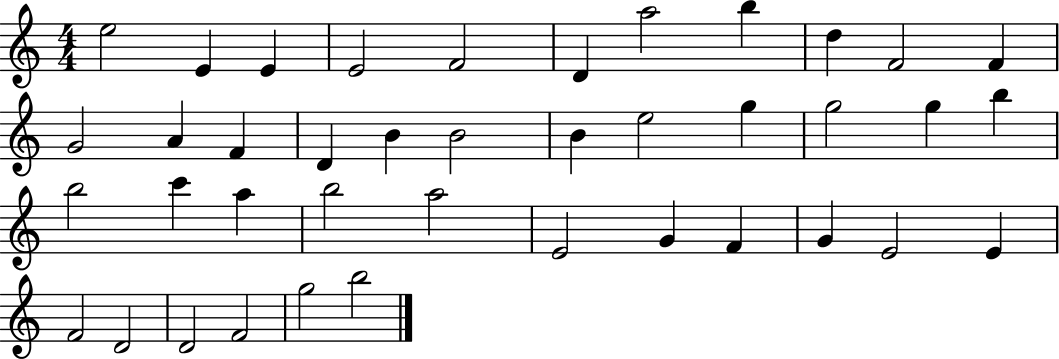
X:1
T:
M:4/4
L:1/8
K:C
e4 E2 E2 | E4 F4 | D2 a4 b2 | d2 F4 F2 |
G4 A2 F2 | D2 B2 B4 | B2 e4 g2 | g4 g2 b2 |
b4 c'2 a2 | b4 a4 | E4 G2 F2 | G2 E4 E2 |
F4 D4 | D4 F4 | g4 b4 |]